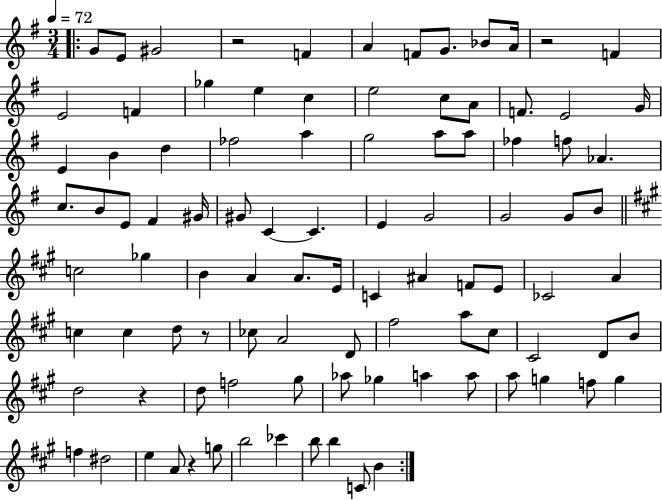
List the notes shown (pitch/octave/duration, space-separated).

G4/e E4/e G#4/h R/h F4/q A4/q F4/e G4/e. Bb4/e A4/s R/h F4/q E4/h F4/q Gb5/q E5/q C5/q E5/h C5/e A4/e F4/e. E4/h G4/s E4/q B4/q D5/q Fb5/h A5/q G5/h A5/e A5/e Fb5/q F5/e Ab4/q. C5/e. B4/e E4/e F#4/q G#4/s G#4/e C4/q C4/q. E4/q G4/h G4/h G4/e B4/e C5/h Gb5/q B4/q A4/q A4/e. E4/s C4/q A#4/q F4/e E4/e Cb4/h A4/q C5/q C5/q D5/e R/e Cb5/e A4/h D4/e F#5/h A5/e C#5/e C#4/h D4/e B4/e D5/h R/q D5/e F5/h G#5/e Ab5/e Gb5/q A5/q A5/e A5/e G5/q F5/e G5/q F5/q D#5/h E5/q A4/e R/q G5/e B5/h Cb6/q B5/e B5/q C4/e B4/q